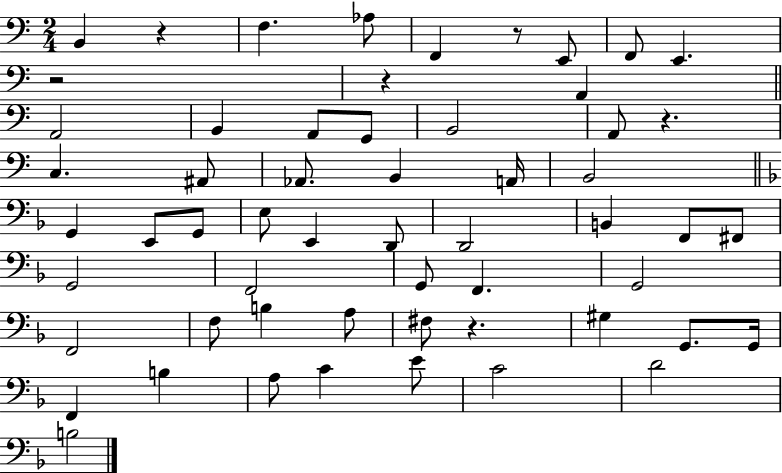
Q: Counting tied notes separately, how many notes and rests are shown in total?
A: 57